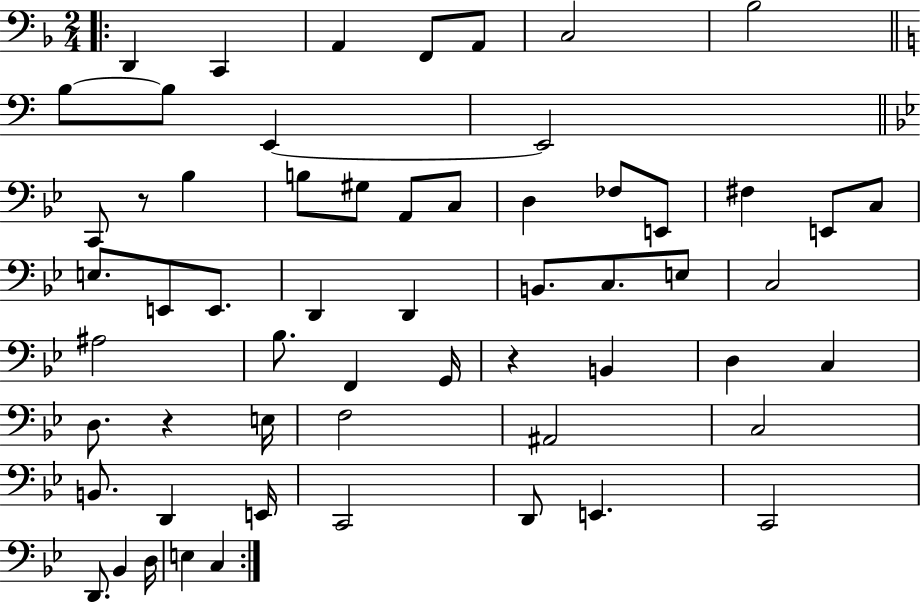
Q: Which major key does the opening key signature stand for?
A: F major